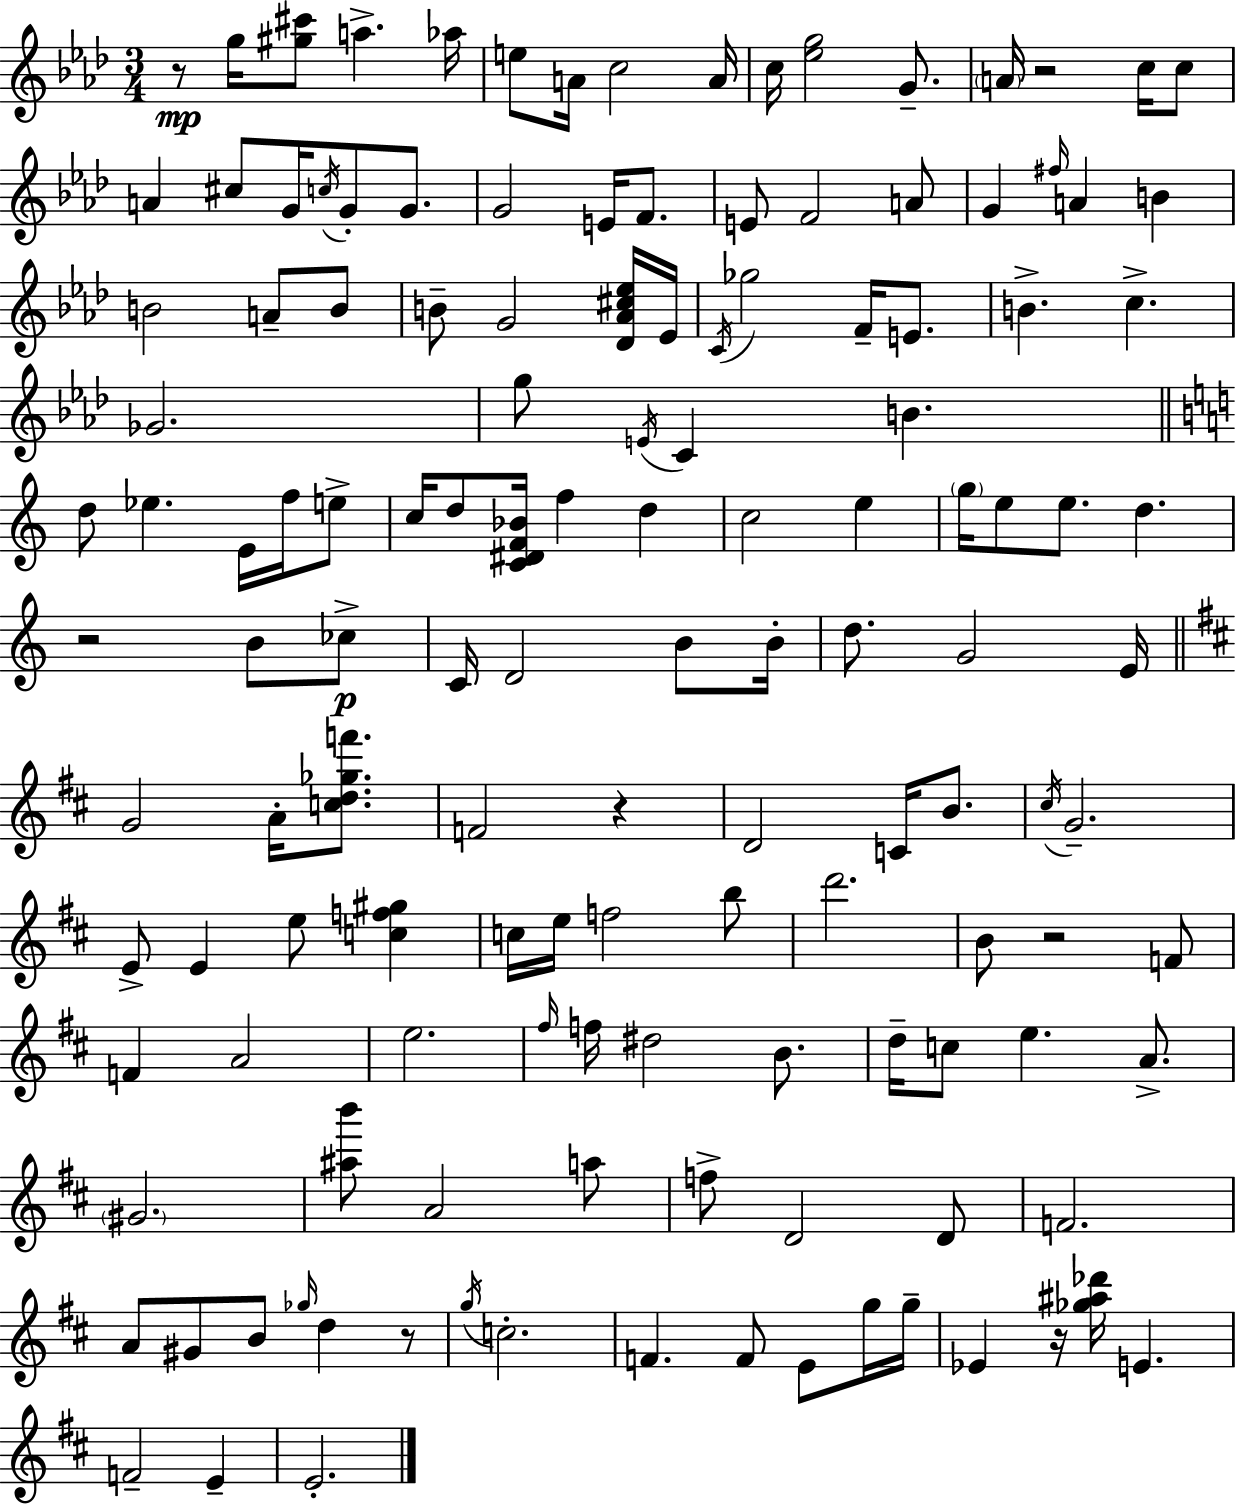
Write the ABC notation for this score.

X:1
T:
M:3/4
L:1/8
K:Ab
!mp!z g/2 [^g^c'] !accent!=a3 _a/2 | =e =A/2 c4 =A/2 | c/2 [eg]4 !tenuto!G3/2 | =A/2 z4 c/2 c |
=A2 ^c G/2 {/=c/2} .G G3/2 | G4 =E/2 F3/2 | =E F4 =A | G2 {^f/2} =A2 =B2 |
=B4 !tenuto!=A =B | !tenuto!=B G4 [DA^ce]/2 E/2 | {/C/2} _g4 !tenuto!F/2 =E3/2 | !accent!=B3 !accent!c3 |
_G6 | g {/=E/2} C2 =B3 ||
K:C
d _e3 =E/2 f/2 !accent!=e | c/2 d [C^DF_B]/2 f2 =d2 | c4 e2 | g/2 e e3/2 d3 |
z4 B !p!!accent!_c | C/2 D4 B .B/2 | d3/2 G4 E/2 ||
K:D
G4 .A/2 [=cd_g=f']3/2 | =F4 z2 | D4 =C/2 B3/2 | {/c/2} !tenuto!G6 |
!accent!E E2 e [=c=f^g]2 | =c/2 e/2 =f4 b | d'6 | B z4 =F |
=F2 A4 | e6 | {f/2} =f/2 ^d4 B3/2 | !tenuto!d/2 =c e3 !accent!A3/2 |
^G6 | [^ab'] =A4 =a | !accent!=f D4 D | =F6 |
A ^G B {_g/2} d2 z | {/g/2} .=c6 | =F3 =F E g/2 !tenuto!g/2 | _E2 z/2 [_g^a_d']/2 =E3 |
!tenuto!=F4 !tenuto!E2 | .E6 |]